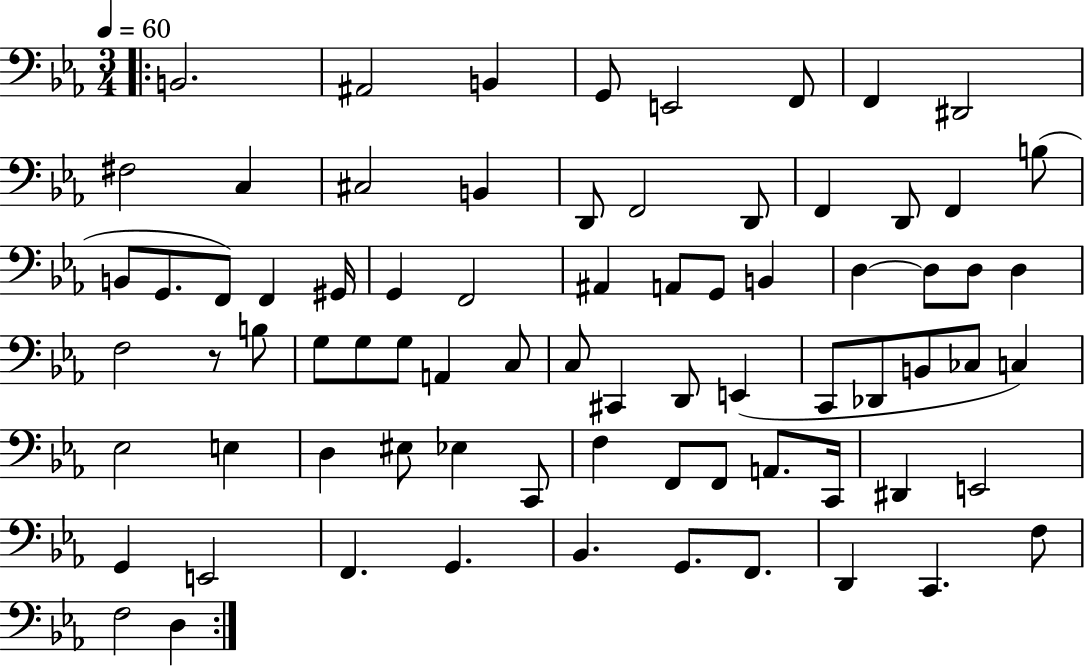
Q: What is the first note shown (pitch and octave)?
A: B2